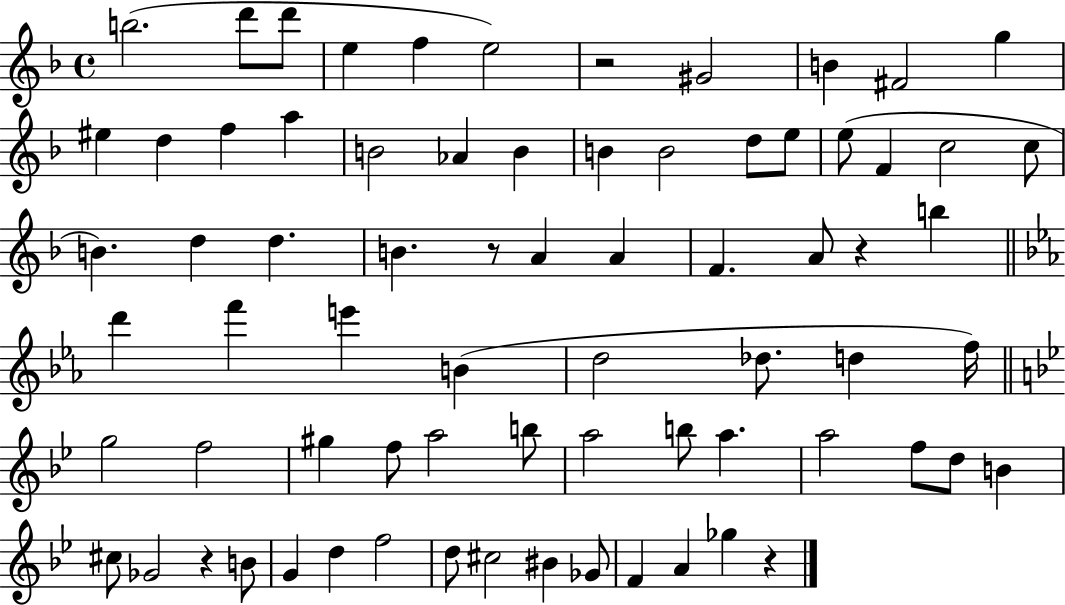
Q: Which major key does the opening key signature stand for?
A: F major